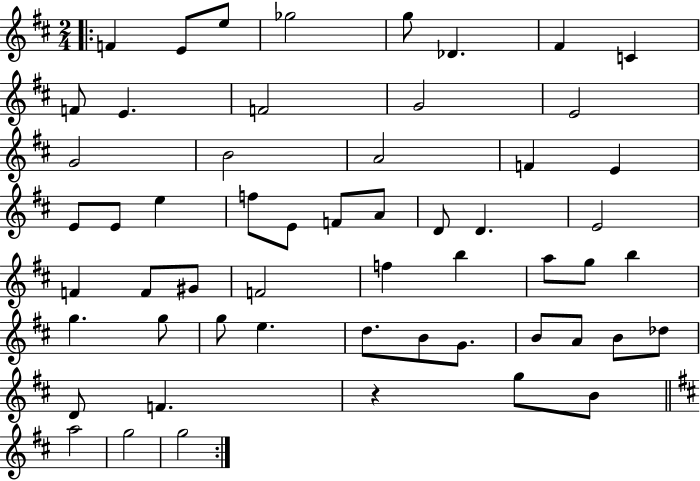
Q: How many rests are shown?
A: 1